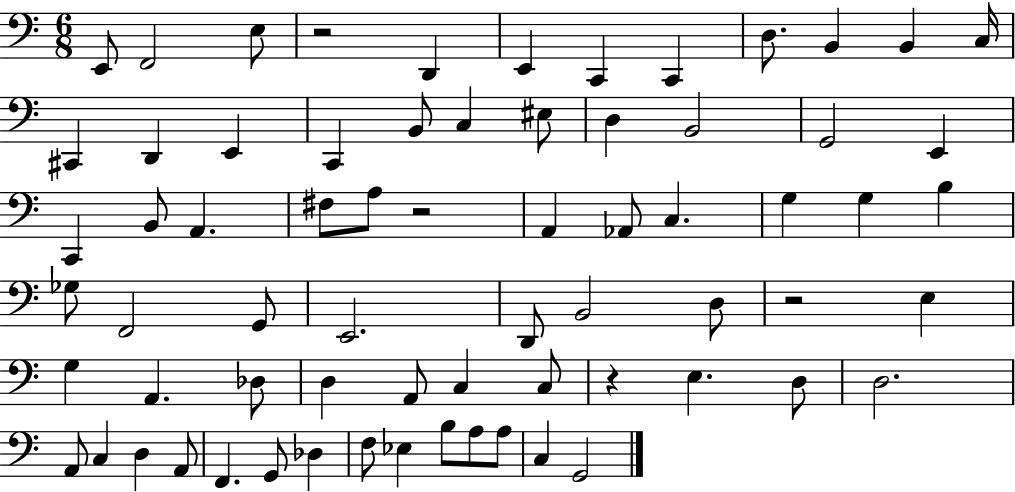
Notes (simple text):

E2/e F2/h E3/e R/h D2/q E2/q C2/q C2/q D3/e. B2/q B2/q C3/s C#2/q D2/q E2/q C2/q B2/e C3/q E#3/e D3/q B2/h G2/h E2/q C2/q B2/e A2/q. F#3/e A3/e R/h A2/q Ab2/e C3/q. G3/q G3/q B3/q Gb3/e F2/h G2/e E2/h. D2/e B2/h D3/e R/h E3/q G3/q A2/q. Db3/e D3/q A2/e C3/q C3/e R/q E3/q. D3/e D3/h. A2/e C3/q D3/q A2/e F2/q. G2/e Db3/q F3/e Eb3/q B3/e A3/e A3/e C3/q G2/h